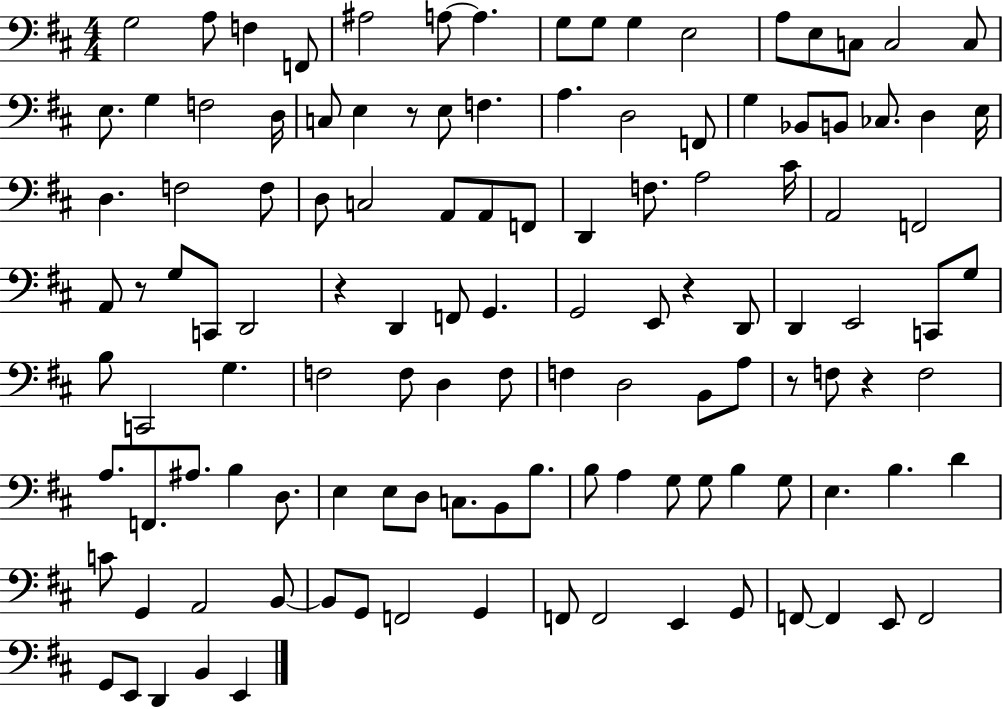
{
  \clef bass
  \numericTimeSignature
  \time 4/4
  \key d \major
  g2 a8 f4 f,8 | ais2 a8~ a4. | g8 g8 g4 e2 | a8 e8 c8 c2 c8 | \break e8. g4 f2 d16 | c8 e4 r8 e8 f4. | a4. d2 f,8 | g4 bes,8 b,8 ces8. d4 e16 | \break d4. f2 f8 | d8 c2 a,8 a,8 f,8 | d,4 f8. a2 cis'16 | a,2 f,2 | \break a,8 r8 g8 c,8 d,2 | r4 d,4 f,8 g,4. | g,2 e,8 r4 d,8 | d,4 e,2 c,8 g8 | \break b8 c,2 g4. | f2 f8 d4 f8 | f4 d2 b,8 a8 | r8 f8 r4 f2 | \break a8. f,8. ais8. b4 d8. | e4 e8 d8 c8. b,8 b8. | b8 a4 g8 g8 b4 g8 | e4. b4. d'4 | \break c'8 g,4 a,2 b,8~ | b,8 g,8 f,2 g,4 | f,8 f,2 e,4 g,8 | f,8~ f,4 e,8 f,2 | \break g,8 e,8 d,4 b,4 e,4 | \bar "|."
}